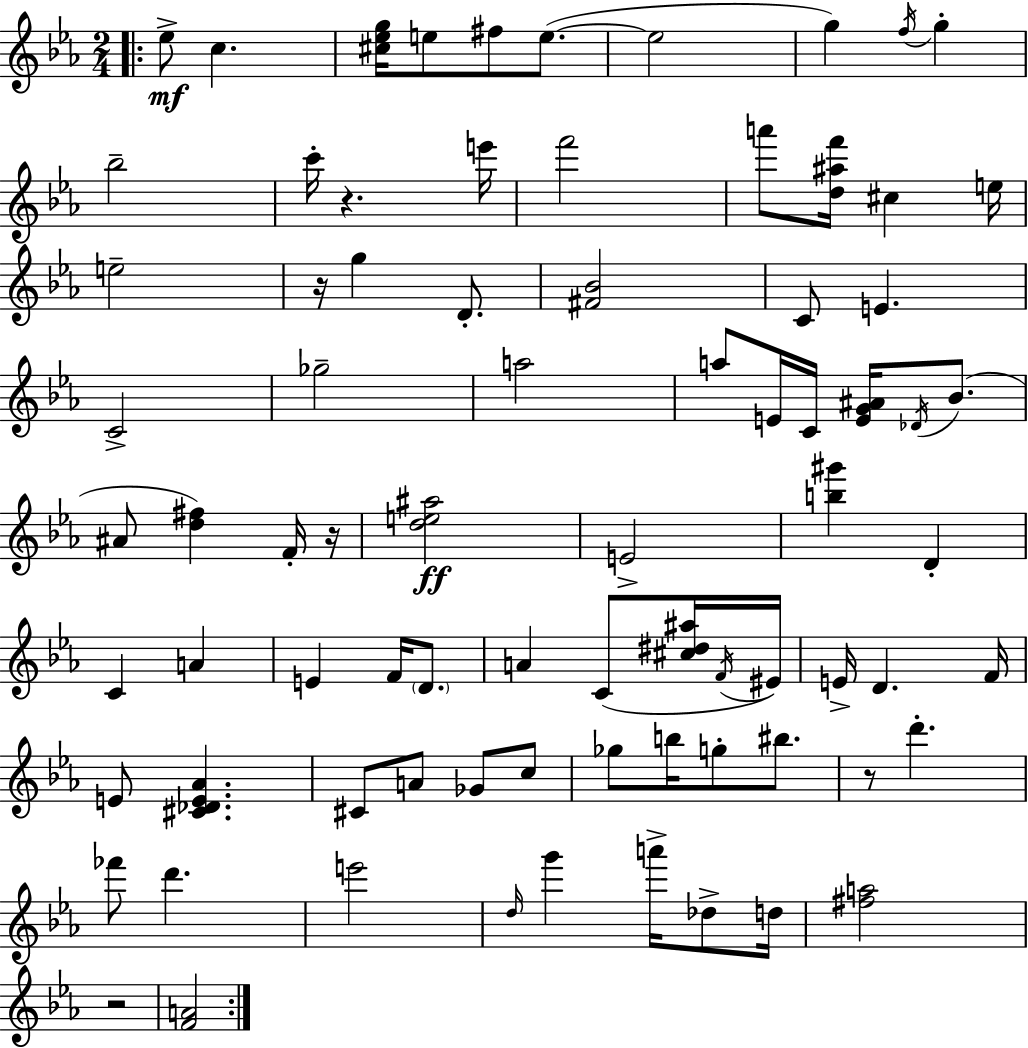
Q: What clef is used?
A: treble